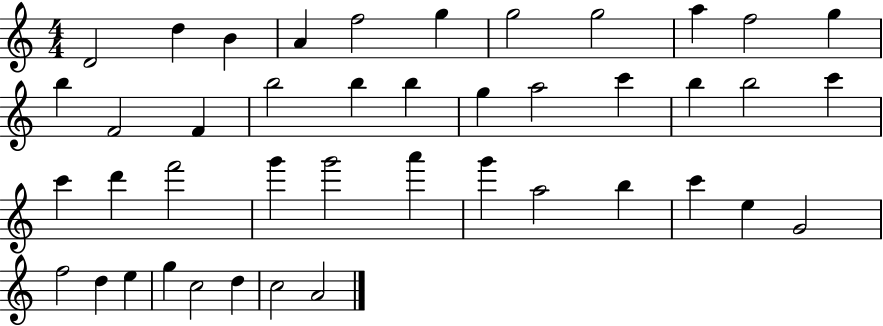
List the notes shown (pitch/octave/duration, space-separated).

D4/h D5/q B4/q A4/q F5/h G5/q G5/h G5/h A5/q F5/h G5/q B5/q F4/h F4/q B5/h B5/q B5/q G5/q A5/h C6/q B5/q B5/h C6/q C6/q D6/q F6/h G6/q G6/h A6/q G6/q A5/h B5/q C6/q E5/q G4/h F5/h D5/q E5/q G5/q C5/h D5/q C5/h A4/h